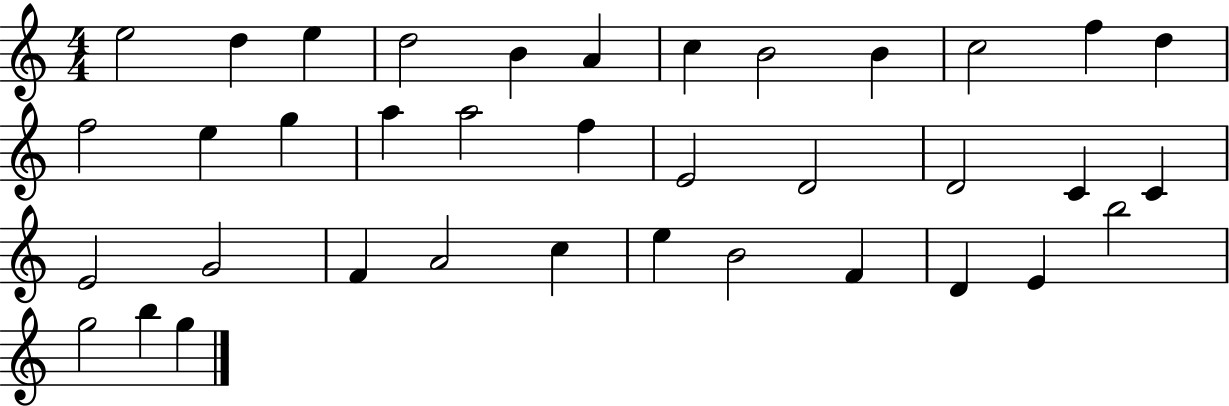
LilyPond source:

{
  \clef treble
  \numericTimeSignature
  \time 4/4
  \key c \major
  e''2 d''4 e''4 | d''2 b'4 a'4 | c''4 b'2 b'4 | c''2 f''4 d''4 | \break f''2 e''4 g''4 | a''4 a''2 f''4 | e'2 d'2 | d'2 c'4 c'4 | \break e'2 g'2 | f'4 a'2 c''4 | e''4 b'2 f'4 | d'4 e'4 b''2 | \break g''2 b''4 g''4 | \bar "|."
}